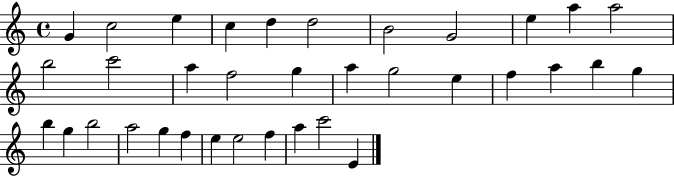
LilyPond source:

{
  \clef treble
  \time 4/4
  \defaultTimeSignature
  \key c \major
  g'4 c''2 e''4 | c''4 d''4 d''2 | b'2 g'2 | e''4 a''4 a''2 | \break b''2 c'''2 | a''4 f''2 g''4 | a''4 g''2 e''4 | f''4 a''4 b''4 g''4 | \break b''4 g''4 b''2 | a''2 g''4 f''4 | e''4 e''2 f''4 | a''4 c'''2 e'4 | \break \bar "|."
}